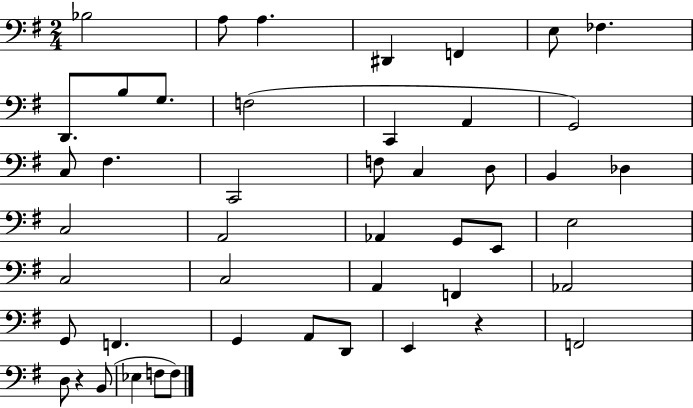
{
  \clef bass
  \numericTimeSignature
  \time 2/4
  \key g \major
  bes2 | a8 a4. | dis,4 f,4 | e8 fes4. | \break d,8. b8 g8. | f2( | c,4 a,4 | g,2) | \break c8 fis4. | c,2 | f8 c4 d8 | b,4 des4 | \break c2 | a,2 | aes,4 g,8 e,8 | e2 | \break c2 | c2 | a,4 f,4 | aes,2 | \break g,8 f,4. | g,4 a,8 d,8 | e,4 r4 | f,2 | \break d8 r4 b,8( | ees4 f8 f8) | \bar "|."
}